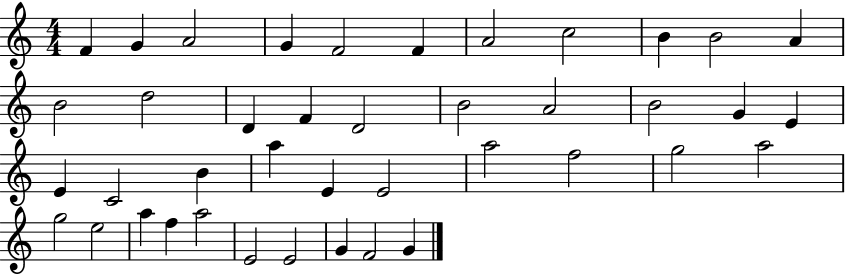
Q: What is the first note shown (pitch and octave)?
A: F4